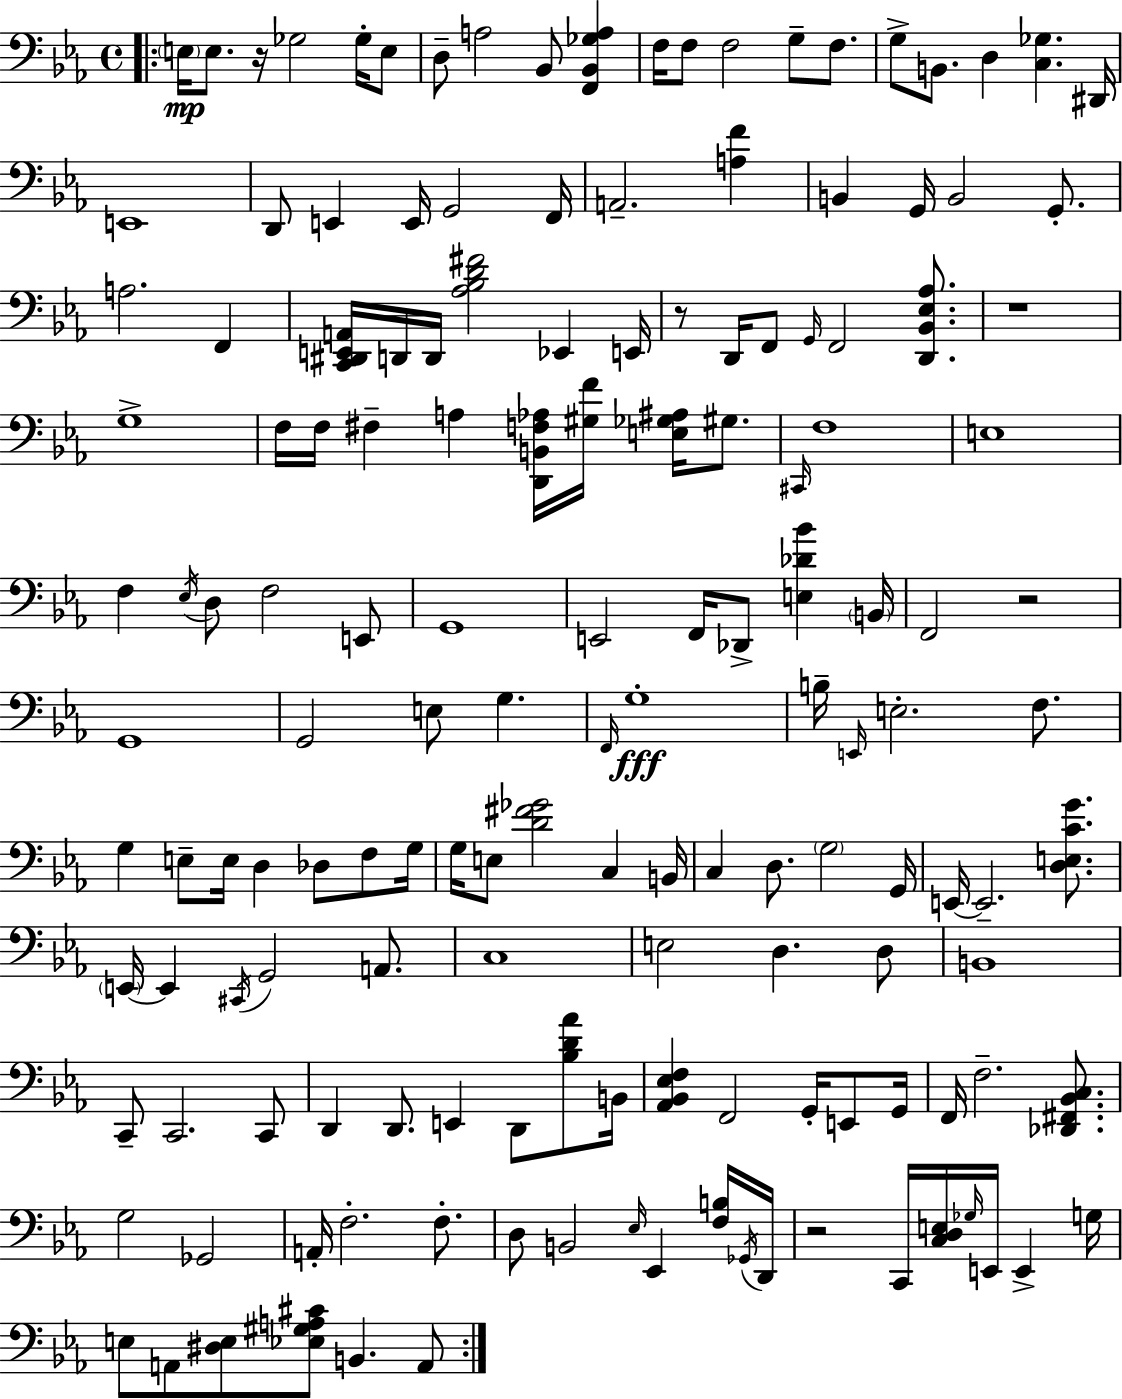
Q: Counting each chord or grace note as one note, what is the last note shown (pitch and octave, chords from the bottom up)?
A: A2